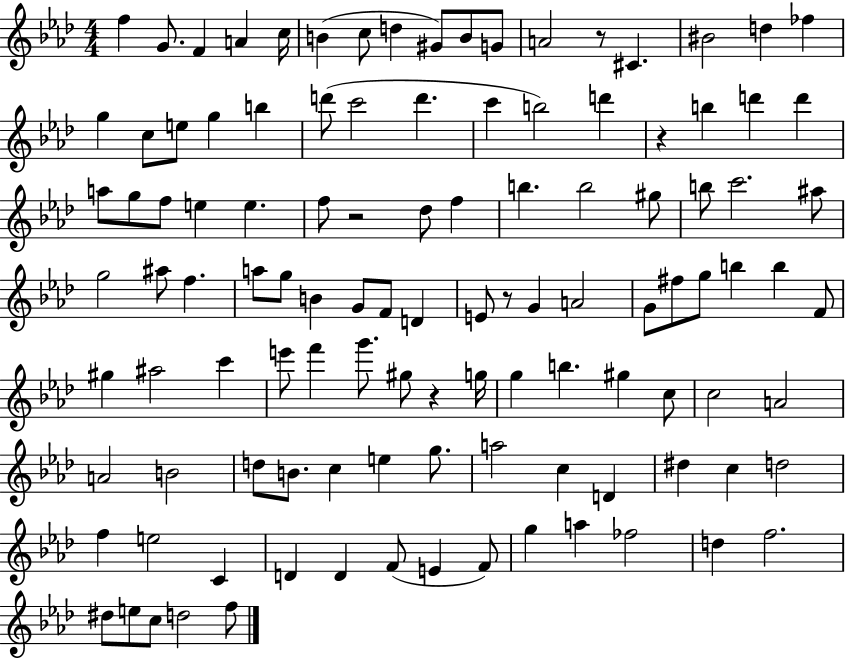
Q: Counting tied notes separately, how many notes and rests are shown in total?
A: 112